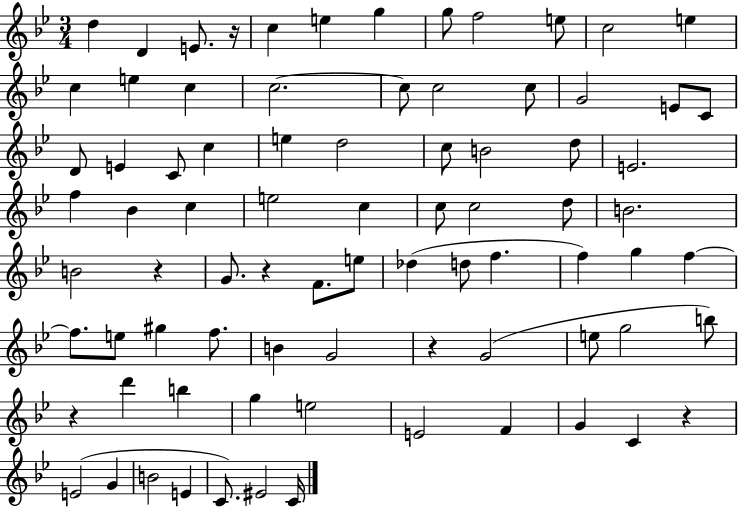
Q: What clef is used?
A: treble